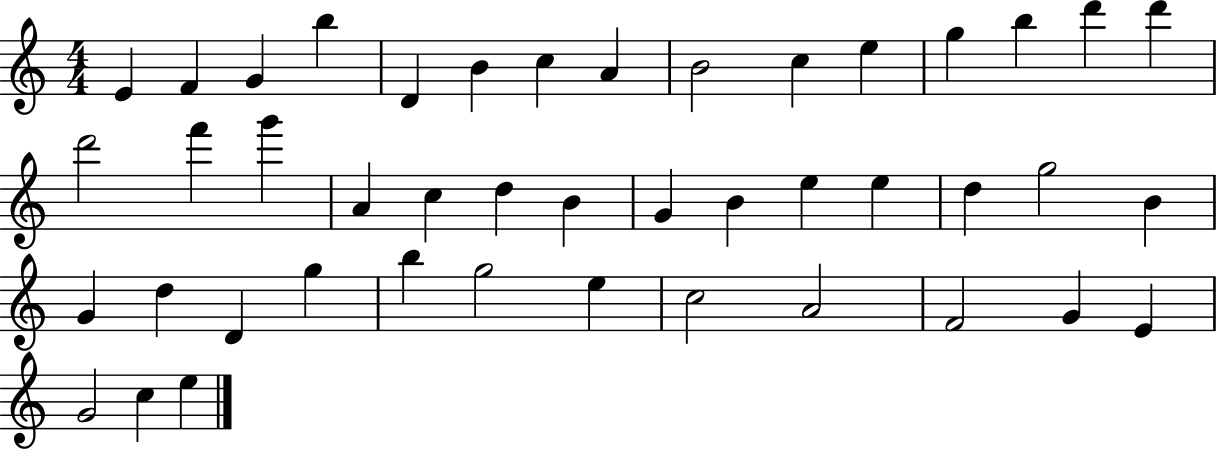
X:1
T:
M:4/4
L:1/8
K:C
E2 F2 G2 b2 | D2 B2 c2 A2 | B4 c2 e2 | g2 b2 d'2 d'2 |
d'4 f'2 g'2 | A2 c2 d2 B2 | G2 B2 e2 e2 | d2 g4 B2 |
G2 d2 D2 g2 | b2 g4 e2 | c4 A4 | F4 G2 E2 |
G4 c2 e2 |]